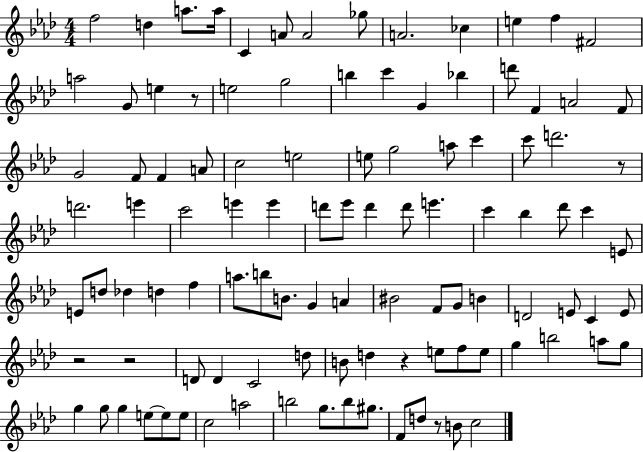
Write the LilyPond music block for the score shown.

{
  \clef treble
  \numericTimeSignature
  \time 4/4
  \key aes \major
  f''2 d''4 a''8. a''16 | c'4 a'8 a'2 ges''8 | a'2. ces''4 | e''4 f''4 fis'2 | \break a''2 g'8 e''4 r8 | e''2 g''2 | b''4 c'''4 g'4 bes''4 | d'''8 f'4 a'2 f'8 | \break g'2 f'8 f'4 a'8 | c''2 e''2 | e''8 g''2 a''8 c'''4 | c'''8 d'''2. r8 | \break d'''2. e'''4 | c'''2 e'''4 e'''4 | d'''8 ees'''8 d'''4 d'''8 e'''4. | c'''4 bes''4 des'''8 c'''4 e'8 | \break e'8 d''8 des''4 d''4 f''4 | a''8. b''8 b'8. g'4 a'4 | bis'2 f'8 g'8 b'4 | d'2 e'8 c'4 e'8 | \break r2 r2 | d'8 d'4 c'2 d''8 | b'8 d''4 r4 e''8 f''8 e''8 | g''4 b''2 a''8 g''8 | \break g''4 g''8 g''4 e''8~ e''8 e''8 | c''2 a''2 | b''2 g''8. b''8 gis''8. | f'8 d''8 r8 b'8 c''2 | \break \bar "|."
}